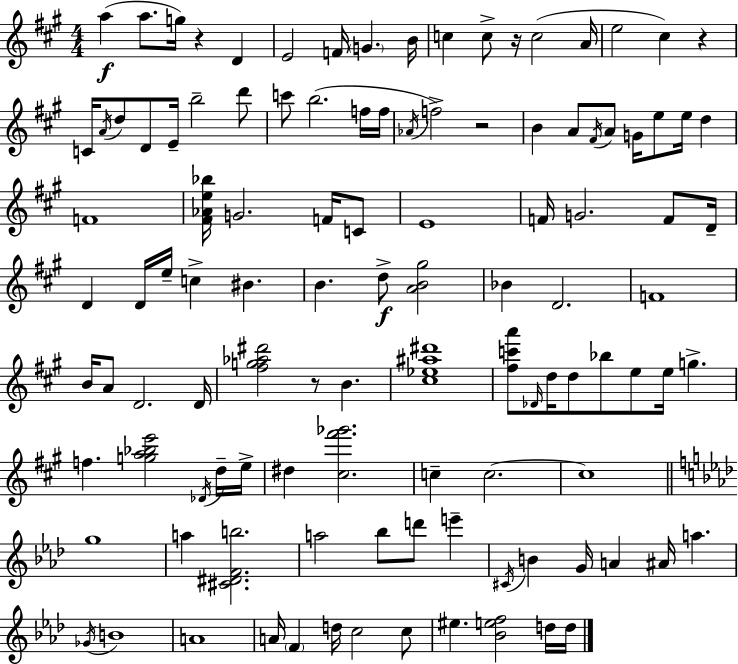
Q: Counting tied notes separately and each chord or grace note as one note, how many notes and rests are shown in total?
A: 111